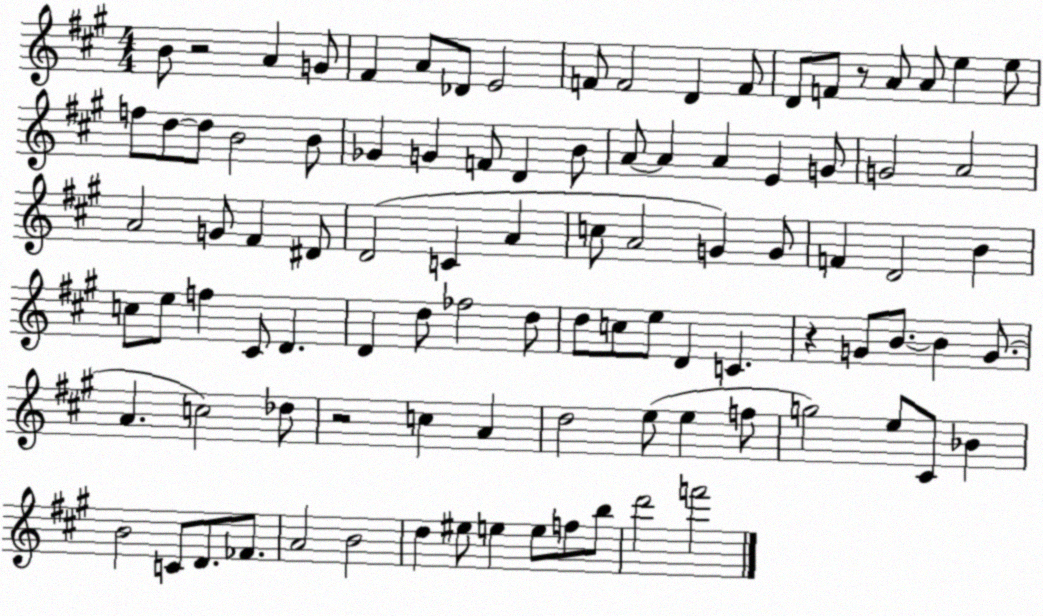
X:1
T:
M:4/4
L:1/8
K:A
B z4 A2 =G | F2 A _D E4 | =F =F4 D2 =F | D =F z A A e2 e |
=f d- d B4 B | _G2 =G2 =F D2 B | A- A2 A2 E2 =G | =G4 A4 |
A4 =G F2 ^D | (D4 =C2 A2 | =c A4 =G2) =G | =F2 D4 B2 |
=c e =f2 ^C D3 | D2 d _f4 d | d =c e D2 =C3 | z2 =G B3/2- B2 (=G3/2 |
A3 =c4) _d | z4 =c2 A2 | d4 (e e2 =f | =g4) e C _B2 |
B4 =C D3/2 _F3/2 | A4 B4 | d2 ^e =e2 =e =f b | d'4 =f'4 |]